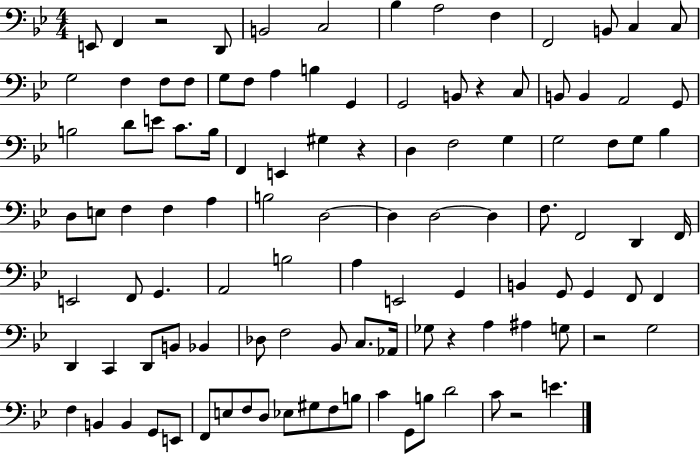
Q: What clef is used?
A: bass